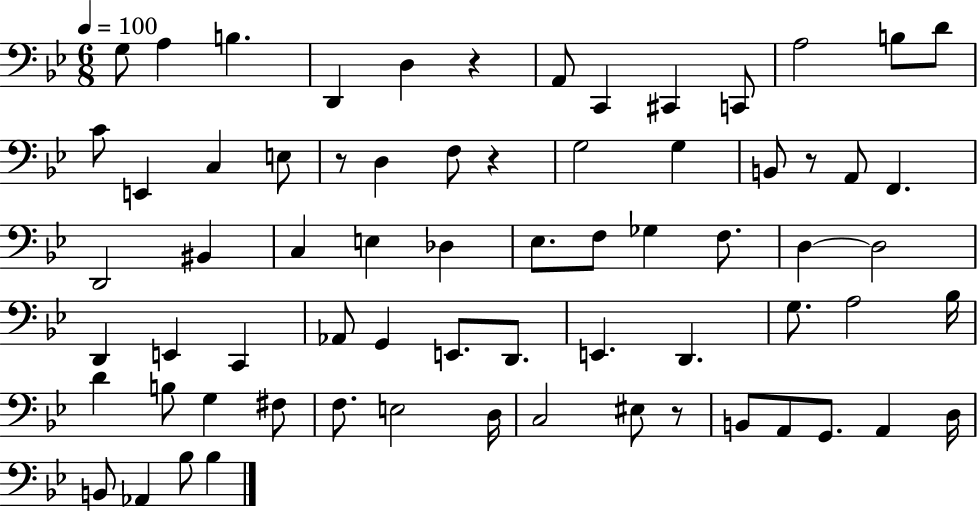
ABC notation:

X:1
T:
M:6/8
L:1/8
Q:1/4=100
K:Bb clef=bass
G, A,2 =B,3 | D,,2 D,2 z2 | A,, C,,2 ^C,,2 =C,, | A,4 =B, D |
C =E,,2 C,2 =E, | z D,2 F, z2 | G,4 G,2 | =B,, z A,, F,,3 |
D,,4 ^B,,2 | C,2 =E,2 _D,2 | E,3/2 F, _G,2 F,3/2 | D,2- D,4 |
D,,2 =E,,2 C,,2 | _A,, G,,2 =E,,3/2 D,,3/2 | =E,,3 D,,3 | G,3/2 A,4 B,/2 |
D2 =B, G,2 ^F, | F,3/2 =E,4 D,/2 | C,4 ^E, z | =B,, A,, G,,3/2 A,,2 D,/2 |
=B,, _A,,2 _B, _B,2 |]